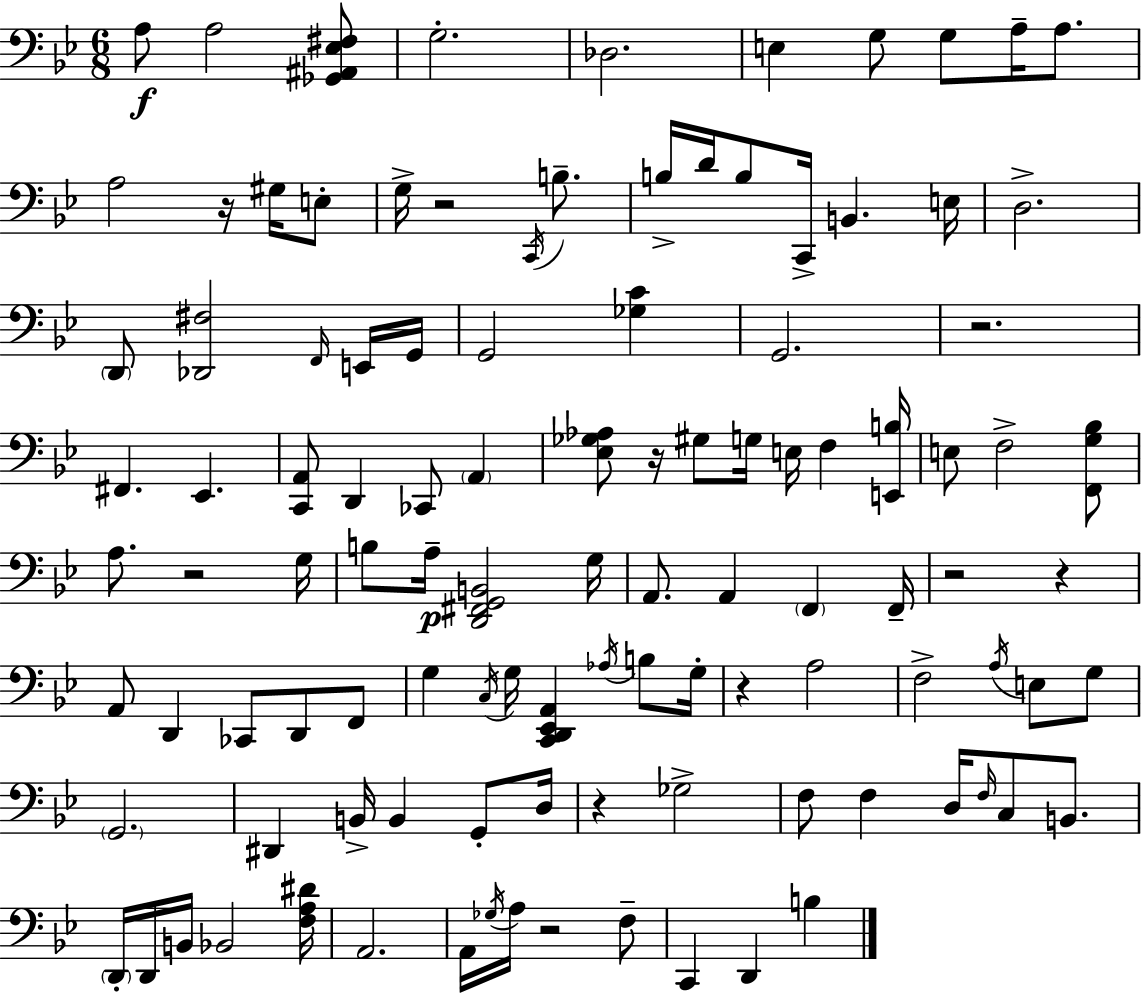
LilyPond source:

{
  \clef bass
  \numericTimeSignature
  \time 6/8
  \key g \minor
  a8\f a2 <ges, ais, ees fis>8 | g2.-. | des2. | e4 g8 g8 a16-- a8. | \break a2 r16 gis16 e8-. | g16-> r2 \acciaccatura { c,16 } b8.-- | b16-> d'16 b8 c,16-> b,4. e16 | d2.-> | \break \parenthesize d,8 <des, fis>2 \grace { f,16 } e,16 g,16 | g,2 <ges c'>4 | g,2. | r2. | \break fis,4. ees,4. | <c, a,>8 d,4 ces,8 \parenthesize a,4 | <ees ges aes>8 r16 gis8 g16 e16 f4 <e, b>16 | e8 f2-> <f, g bes>8 | \break a8. r2 g16 | b8 a16--\p <d, fis, g, b,>2 g16 | a,8. a,4 \parenthesize f,4 f,16-- | r2 r4 | \break a,8 d,4 ces,8 d,8 f,8 | g4 \acciaccatura { c16 } g16 <c, d, ees, a,>4 \acciaccatura { aes16 } b8 g16-. | r4 a2 | f2-> \acciaccatura { a16 } e8 g8 | \break \parenthesize g,2. | dis,4 b,16-> b,4 g,8-. d16 | r4 ges2-> | f8 f4 d16 \grace { f16 } c8 b,8. | \break \parenthesize d,16-. d,16 b,16 bes,2 <f a dis'>16 | a,2. | a,16 \acciaccatura { ges16 } a16 r2 f8-- | c,4 d,4 b4 | \break \bar "|."
}